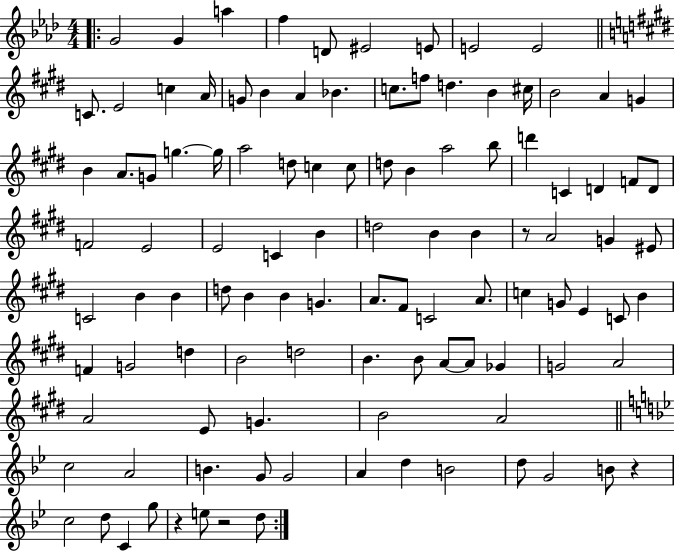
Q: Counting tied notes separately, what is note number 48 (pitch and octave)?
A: B4